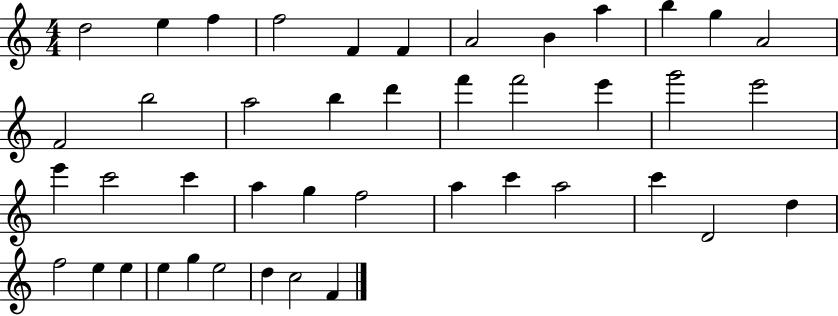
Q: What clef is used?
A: treble